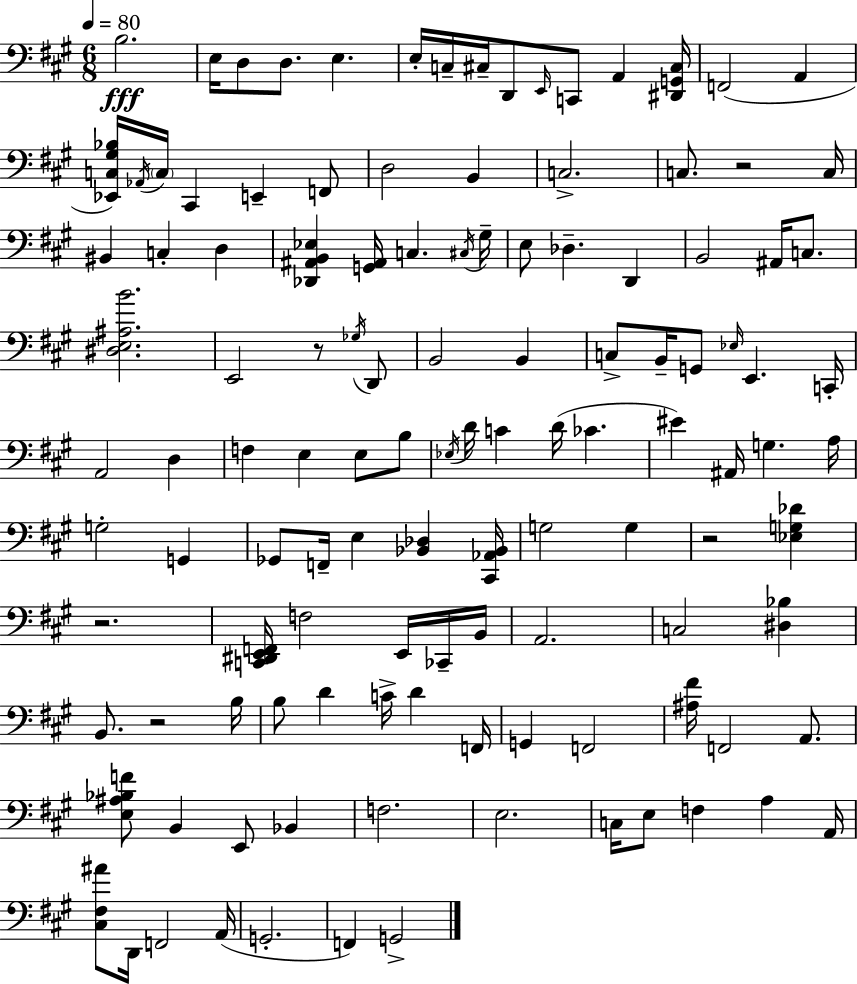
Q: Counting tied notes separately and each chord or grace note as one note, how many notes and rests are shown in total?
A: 120